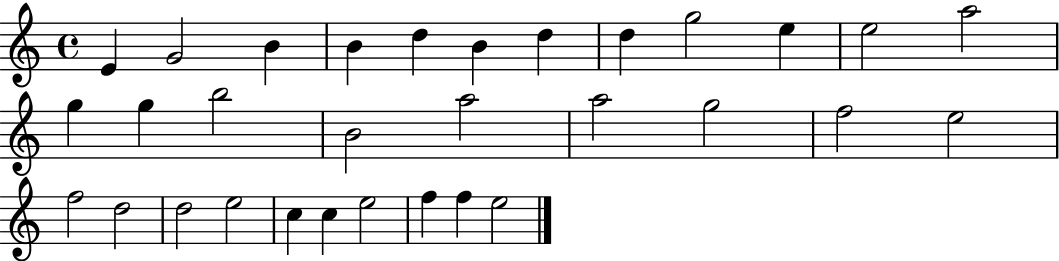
{
  \clef treble
  \time 4/4
  \defaultTimeSignature
  \key c \major
  e'4 g'2 b'4 | b'4 d''4 b'4 d''4 | d''4 g''2 e''4 | e''2 a''2 | \break g''4 g''4 b''2 | b'2 a''2 | a''2 g''2 | f''2 e''2 | \break f''2 d''2 | d''2 e''2 | c''4 c''4 e''2 | f''4 f''4 e''2 | \break \bar "|."
}